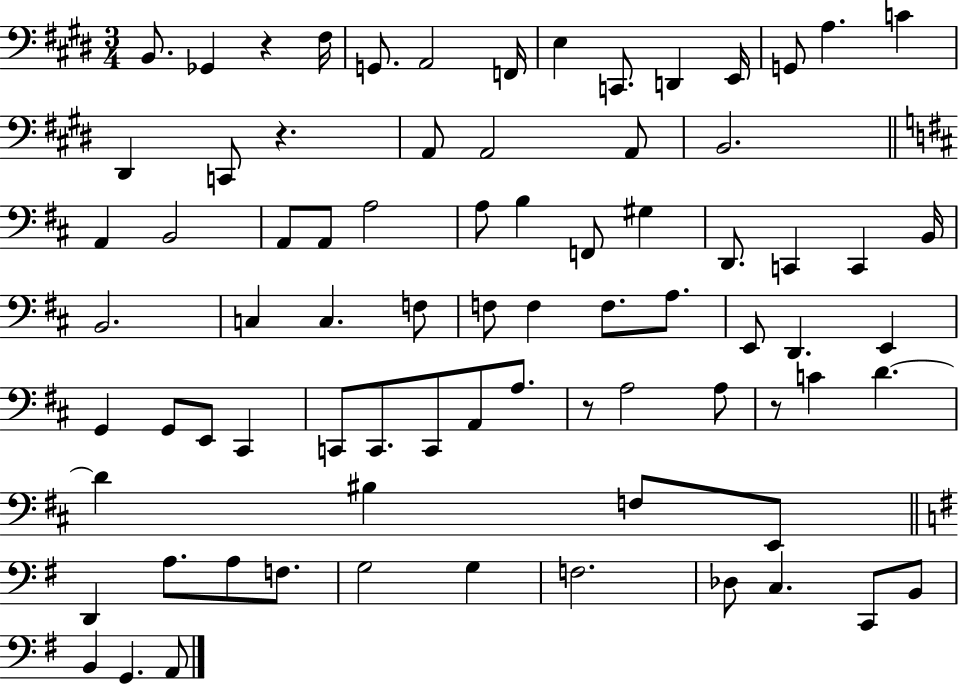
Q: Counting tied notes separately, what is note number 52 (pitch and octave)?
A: A3